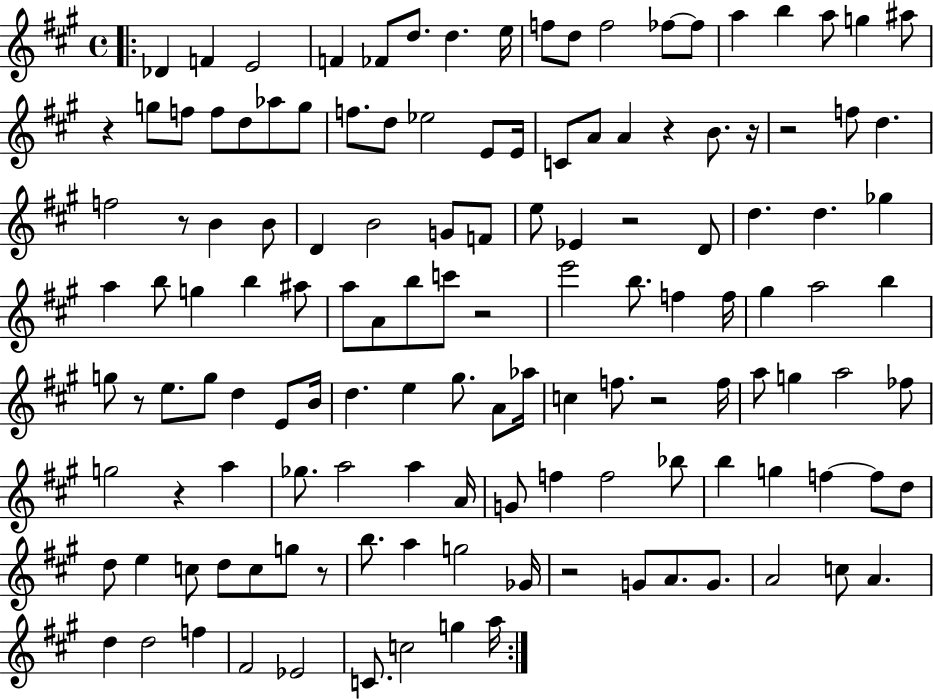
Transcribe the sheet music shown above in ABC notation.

X:1
T:
M:C
L:1/8
K:A
|: _D2 =F2 E4 | =F2 _F d3/2 d3 e/2 | =f d =f4 _f- _f | a2 b2 a =g2 ^a |
z2 =g =f =f d _a =g | =f3/2 d _e4 =E =E/2 | =C A A2 z2 B3/2 z/2 | z4 =f d3 |
=f4 z B2 B | D2 B4 =G =F | e _E2 z4 D | d3 d3 _g2 |
a2 b =g2 b2 ^a | a A b =c' z4 | e'4 b3/2 =f2 =f/2 | g2 a4 b2 |
=g z e3/2 =g d2 E B/2 | d3 e2 g3/2 A _a/2 | =c2 =f3/2 z4 =f/2 | a =g2 a4 _f |
=g4 z2 a2 | _g3/2 a4 a2 A/2 | =G =f2 =f4 _b | b2 =g2 =f2- =f d |
d e2 =c d =c =g z | b3/2 a2 =g4 _G/2 | z4 =G A3/2 =G3/2 | A4 =c A3 |
d2 d4 =f2 | F4 _E4 | =C3/2 =c4 =g2 a/2 :|